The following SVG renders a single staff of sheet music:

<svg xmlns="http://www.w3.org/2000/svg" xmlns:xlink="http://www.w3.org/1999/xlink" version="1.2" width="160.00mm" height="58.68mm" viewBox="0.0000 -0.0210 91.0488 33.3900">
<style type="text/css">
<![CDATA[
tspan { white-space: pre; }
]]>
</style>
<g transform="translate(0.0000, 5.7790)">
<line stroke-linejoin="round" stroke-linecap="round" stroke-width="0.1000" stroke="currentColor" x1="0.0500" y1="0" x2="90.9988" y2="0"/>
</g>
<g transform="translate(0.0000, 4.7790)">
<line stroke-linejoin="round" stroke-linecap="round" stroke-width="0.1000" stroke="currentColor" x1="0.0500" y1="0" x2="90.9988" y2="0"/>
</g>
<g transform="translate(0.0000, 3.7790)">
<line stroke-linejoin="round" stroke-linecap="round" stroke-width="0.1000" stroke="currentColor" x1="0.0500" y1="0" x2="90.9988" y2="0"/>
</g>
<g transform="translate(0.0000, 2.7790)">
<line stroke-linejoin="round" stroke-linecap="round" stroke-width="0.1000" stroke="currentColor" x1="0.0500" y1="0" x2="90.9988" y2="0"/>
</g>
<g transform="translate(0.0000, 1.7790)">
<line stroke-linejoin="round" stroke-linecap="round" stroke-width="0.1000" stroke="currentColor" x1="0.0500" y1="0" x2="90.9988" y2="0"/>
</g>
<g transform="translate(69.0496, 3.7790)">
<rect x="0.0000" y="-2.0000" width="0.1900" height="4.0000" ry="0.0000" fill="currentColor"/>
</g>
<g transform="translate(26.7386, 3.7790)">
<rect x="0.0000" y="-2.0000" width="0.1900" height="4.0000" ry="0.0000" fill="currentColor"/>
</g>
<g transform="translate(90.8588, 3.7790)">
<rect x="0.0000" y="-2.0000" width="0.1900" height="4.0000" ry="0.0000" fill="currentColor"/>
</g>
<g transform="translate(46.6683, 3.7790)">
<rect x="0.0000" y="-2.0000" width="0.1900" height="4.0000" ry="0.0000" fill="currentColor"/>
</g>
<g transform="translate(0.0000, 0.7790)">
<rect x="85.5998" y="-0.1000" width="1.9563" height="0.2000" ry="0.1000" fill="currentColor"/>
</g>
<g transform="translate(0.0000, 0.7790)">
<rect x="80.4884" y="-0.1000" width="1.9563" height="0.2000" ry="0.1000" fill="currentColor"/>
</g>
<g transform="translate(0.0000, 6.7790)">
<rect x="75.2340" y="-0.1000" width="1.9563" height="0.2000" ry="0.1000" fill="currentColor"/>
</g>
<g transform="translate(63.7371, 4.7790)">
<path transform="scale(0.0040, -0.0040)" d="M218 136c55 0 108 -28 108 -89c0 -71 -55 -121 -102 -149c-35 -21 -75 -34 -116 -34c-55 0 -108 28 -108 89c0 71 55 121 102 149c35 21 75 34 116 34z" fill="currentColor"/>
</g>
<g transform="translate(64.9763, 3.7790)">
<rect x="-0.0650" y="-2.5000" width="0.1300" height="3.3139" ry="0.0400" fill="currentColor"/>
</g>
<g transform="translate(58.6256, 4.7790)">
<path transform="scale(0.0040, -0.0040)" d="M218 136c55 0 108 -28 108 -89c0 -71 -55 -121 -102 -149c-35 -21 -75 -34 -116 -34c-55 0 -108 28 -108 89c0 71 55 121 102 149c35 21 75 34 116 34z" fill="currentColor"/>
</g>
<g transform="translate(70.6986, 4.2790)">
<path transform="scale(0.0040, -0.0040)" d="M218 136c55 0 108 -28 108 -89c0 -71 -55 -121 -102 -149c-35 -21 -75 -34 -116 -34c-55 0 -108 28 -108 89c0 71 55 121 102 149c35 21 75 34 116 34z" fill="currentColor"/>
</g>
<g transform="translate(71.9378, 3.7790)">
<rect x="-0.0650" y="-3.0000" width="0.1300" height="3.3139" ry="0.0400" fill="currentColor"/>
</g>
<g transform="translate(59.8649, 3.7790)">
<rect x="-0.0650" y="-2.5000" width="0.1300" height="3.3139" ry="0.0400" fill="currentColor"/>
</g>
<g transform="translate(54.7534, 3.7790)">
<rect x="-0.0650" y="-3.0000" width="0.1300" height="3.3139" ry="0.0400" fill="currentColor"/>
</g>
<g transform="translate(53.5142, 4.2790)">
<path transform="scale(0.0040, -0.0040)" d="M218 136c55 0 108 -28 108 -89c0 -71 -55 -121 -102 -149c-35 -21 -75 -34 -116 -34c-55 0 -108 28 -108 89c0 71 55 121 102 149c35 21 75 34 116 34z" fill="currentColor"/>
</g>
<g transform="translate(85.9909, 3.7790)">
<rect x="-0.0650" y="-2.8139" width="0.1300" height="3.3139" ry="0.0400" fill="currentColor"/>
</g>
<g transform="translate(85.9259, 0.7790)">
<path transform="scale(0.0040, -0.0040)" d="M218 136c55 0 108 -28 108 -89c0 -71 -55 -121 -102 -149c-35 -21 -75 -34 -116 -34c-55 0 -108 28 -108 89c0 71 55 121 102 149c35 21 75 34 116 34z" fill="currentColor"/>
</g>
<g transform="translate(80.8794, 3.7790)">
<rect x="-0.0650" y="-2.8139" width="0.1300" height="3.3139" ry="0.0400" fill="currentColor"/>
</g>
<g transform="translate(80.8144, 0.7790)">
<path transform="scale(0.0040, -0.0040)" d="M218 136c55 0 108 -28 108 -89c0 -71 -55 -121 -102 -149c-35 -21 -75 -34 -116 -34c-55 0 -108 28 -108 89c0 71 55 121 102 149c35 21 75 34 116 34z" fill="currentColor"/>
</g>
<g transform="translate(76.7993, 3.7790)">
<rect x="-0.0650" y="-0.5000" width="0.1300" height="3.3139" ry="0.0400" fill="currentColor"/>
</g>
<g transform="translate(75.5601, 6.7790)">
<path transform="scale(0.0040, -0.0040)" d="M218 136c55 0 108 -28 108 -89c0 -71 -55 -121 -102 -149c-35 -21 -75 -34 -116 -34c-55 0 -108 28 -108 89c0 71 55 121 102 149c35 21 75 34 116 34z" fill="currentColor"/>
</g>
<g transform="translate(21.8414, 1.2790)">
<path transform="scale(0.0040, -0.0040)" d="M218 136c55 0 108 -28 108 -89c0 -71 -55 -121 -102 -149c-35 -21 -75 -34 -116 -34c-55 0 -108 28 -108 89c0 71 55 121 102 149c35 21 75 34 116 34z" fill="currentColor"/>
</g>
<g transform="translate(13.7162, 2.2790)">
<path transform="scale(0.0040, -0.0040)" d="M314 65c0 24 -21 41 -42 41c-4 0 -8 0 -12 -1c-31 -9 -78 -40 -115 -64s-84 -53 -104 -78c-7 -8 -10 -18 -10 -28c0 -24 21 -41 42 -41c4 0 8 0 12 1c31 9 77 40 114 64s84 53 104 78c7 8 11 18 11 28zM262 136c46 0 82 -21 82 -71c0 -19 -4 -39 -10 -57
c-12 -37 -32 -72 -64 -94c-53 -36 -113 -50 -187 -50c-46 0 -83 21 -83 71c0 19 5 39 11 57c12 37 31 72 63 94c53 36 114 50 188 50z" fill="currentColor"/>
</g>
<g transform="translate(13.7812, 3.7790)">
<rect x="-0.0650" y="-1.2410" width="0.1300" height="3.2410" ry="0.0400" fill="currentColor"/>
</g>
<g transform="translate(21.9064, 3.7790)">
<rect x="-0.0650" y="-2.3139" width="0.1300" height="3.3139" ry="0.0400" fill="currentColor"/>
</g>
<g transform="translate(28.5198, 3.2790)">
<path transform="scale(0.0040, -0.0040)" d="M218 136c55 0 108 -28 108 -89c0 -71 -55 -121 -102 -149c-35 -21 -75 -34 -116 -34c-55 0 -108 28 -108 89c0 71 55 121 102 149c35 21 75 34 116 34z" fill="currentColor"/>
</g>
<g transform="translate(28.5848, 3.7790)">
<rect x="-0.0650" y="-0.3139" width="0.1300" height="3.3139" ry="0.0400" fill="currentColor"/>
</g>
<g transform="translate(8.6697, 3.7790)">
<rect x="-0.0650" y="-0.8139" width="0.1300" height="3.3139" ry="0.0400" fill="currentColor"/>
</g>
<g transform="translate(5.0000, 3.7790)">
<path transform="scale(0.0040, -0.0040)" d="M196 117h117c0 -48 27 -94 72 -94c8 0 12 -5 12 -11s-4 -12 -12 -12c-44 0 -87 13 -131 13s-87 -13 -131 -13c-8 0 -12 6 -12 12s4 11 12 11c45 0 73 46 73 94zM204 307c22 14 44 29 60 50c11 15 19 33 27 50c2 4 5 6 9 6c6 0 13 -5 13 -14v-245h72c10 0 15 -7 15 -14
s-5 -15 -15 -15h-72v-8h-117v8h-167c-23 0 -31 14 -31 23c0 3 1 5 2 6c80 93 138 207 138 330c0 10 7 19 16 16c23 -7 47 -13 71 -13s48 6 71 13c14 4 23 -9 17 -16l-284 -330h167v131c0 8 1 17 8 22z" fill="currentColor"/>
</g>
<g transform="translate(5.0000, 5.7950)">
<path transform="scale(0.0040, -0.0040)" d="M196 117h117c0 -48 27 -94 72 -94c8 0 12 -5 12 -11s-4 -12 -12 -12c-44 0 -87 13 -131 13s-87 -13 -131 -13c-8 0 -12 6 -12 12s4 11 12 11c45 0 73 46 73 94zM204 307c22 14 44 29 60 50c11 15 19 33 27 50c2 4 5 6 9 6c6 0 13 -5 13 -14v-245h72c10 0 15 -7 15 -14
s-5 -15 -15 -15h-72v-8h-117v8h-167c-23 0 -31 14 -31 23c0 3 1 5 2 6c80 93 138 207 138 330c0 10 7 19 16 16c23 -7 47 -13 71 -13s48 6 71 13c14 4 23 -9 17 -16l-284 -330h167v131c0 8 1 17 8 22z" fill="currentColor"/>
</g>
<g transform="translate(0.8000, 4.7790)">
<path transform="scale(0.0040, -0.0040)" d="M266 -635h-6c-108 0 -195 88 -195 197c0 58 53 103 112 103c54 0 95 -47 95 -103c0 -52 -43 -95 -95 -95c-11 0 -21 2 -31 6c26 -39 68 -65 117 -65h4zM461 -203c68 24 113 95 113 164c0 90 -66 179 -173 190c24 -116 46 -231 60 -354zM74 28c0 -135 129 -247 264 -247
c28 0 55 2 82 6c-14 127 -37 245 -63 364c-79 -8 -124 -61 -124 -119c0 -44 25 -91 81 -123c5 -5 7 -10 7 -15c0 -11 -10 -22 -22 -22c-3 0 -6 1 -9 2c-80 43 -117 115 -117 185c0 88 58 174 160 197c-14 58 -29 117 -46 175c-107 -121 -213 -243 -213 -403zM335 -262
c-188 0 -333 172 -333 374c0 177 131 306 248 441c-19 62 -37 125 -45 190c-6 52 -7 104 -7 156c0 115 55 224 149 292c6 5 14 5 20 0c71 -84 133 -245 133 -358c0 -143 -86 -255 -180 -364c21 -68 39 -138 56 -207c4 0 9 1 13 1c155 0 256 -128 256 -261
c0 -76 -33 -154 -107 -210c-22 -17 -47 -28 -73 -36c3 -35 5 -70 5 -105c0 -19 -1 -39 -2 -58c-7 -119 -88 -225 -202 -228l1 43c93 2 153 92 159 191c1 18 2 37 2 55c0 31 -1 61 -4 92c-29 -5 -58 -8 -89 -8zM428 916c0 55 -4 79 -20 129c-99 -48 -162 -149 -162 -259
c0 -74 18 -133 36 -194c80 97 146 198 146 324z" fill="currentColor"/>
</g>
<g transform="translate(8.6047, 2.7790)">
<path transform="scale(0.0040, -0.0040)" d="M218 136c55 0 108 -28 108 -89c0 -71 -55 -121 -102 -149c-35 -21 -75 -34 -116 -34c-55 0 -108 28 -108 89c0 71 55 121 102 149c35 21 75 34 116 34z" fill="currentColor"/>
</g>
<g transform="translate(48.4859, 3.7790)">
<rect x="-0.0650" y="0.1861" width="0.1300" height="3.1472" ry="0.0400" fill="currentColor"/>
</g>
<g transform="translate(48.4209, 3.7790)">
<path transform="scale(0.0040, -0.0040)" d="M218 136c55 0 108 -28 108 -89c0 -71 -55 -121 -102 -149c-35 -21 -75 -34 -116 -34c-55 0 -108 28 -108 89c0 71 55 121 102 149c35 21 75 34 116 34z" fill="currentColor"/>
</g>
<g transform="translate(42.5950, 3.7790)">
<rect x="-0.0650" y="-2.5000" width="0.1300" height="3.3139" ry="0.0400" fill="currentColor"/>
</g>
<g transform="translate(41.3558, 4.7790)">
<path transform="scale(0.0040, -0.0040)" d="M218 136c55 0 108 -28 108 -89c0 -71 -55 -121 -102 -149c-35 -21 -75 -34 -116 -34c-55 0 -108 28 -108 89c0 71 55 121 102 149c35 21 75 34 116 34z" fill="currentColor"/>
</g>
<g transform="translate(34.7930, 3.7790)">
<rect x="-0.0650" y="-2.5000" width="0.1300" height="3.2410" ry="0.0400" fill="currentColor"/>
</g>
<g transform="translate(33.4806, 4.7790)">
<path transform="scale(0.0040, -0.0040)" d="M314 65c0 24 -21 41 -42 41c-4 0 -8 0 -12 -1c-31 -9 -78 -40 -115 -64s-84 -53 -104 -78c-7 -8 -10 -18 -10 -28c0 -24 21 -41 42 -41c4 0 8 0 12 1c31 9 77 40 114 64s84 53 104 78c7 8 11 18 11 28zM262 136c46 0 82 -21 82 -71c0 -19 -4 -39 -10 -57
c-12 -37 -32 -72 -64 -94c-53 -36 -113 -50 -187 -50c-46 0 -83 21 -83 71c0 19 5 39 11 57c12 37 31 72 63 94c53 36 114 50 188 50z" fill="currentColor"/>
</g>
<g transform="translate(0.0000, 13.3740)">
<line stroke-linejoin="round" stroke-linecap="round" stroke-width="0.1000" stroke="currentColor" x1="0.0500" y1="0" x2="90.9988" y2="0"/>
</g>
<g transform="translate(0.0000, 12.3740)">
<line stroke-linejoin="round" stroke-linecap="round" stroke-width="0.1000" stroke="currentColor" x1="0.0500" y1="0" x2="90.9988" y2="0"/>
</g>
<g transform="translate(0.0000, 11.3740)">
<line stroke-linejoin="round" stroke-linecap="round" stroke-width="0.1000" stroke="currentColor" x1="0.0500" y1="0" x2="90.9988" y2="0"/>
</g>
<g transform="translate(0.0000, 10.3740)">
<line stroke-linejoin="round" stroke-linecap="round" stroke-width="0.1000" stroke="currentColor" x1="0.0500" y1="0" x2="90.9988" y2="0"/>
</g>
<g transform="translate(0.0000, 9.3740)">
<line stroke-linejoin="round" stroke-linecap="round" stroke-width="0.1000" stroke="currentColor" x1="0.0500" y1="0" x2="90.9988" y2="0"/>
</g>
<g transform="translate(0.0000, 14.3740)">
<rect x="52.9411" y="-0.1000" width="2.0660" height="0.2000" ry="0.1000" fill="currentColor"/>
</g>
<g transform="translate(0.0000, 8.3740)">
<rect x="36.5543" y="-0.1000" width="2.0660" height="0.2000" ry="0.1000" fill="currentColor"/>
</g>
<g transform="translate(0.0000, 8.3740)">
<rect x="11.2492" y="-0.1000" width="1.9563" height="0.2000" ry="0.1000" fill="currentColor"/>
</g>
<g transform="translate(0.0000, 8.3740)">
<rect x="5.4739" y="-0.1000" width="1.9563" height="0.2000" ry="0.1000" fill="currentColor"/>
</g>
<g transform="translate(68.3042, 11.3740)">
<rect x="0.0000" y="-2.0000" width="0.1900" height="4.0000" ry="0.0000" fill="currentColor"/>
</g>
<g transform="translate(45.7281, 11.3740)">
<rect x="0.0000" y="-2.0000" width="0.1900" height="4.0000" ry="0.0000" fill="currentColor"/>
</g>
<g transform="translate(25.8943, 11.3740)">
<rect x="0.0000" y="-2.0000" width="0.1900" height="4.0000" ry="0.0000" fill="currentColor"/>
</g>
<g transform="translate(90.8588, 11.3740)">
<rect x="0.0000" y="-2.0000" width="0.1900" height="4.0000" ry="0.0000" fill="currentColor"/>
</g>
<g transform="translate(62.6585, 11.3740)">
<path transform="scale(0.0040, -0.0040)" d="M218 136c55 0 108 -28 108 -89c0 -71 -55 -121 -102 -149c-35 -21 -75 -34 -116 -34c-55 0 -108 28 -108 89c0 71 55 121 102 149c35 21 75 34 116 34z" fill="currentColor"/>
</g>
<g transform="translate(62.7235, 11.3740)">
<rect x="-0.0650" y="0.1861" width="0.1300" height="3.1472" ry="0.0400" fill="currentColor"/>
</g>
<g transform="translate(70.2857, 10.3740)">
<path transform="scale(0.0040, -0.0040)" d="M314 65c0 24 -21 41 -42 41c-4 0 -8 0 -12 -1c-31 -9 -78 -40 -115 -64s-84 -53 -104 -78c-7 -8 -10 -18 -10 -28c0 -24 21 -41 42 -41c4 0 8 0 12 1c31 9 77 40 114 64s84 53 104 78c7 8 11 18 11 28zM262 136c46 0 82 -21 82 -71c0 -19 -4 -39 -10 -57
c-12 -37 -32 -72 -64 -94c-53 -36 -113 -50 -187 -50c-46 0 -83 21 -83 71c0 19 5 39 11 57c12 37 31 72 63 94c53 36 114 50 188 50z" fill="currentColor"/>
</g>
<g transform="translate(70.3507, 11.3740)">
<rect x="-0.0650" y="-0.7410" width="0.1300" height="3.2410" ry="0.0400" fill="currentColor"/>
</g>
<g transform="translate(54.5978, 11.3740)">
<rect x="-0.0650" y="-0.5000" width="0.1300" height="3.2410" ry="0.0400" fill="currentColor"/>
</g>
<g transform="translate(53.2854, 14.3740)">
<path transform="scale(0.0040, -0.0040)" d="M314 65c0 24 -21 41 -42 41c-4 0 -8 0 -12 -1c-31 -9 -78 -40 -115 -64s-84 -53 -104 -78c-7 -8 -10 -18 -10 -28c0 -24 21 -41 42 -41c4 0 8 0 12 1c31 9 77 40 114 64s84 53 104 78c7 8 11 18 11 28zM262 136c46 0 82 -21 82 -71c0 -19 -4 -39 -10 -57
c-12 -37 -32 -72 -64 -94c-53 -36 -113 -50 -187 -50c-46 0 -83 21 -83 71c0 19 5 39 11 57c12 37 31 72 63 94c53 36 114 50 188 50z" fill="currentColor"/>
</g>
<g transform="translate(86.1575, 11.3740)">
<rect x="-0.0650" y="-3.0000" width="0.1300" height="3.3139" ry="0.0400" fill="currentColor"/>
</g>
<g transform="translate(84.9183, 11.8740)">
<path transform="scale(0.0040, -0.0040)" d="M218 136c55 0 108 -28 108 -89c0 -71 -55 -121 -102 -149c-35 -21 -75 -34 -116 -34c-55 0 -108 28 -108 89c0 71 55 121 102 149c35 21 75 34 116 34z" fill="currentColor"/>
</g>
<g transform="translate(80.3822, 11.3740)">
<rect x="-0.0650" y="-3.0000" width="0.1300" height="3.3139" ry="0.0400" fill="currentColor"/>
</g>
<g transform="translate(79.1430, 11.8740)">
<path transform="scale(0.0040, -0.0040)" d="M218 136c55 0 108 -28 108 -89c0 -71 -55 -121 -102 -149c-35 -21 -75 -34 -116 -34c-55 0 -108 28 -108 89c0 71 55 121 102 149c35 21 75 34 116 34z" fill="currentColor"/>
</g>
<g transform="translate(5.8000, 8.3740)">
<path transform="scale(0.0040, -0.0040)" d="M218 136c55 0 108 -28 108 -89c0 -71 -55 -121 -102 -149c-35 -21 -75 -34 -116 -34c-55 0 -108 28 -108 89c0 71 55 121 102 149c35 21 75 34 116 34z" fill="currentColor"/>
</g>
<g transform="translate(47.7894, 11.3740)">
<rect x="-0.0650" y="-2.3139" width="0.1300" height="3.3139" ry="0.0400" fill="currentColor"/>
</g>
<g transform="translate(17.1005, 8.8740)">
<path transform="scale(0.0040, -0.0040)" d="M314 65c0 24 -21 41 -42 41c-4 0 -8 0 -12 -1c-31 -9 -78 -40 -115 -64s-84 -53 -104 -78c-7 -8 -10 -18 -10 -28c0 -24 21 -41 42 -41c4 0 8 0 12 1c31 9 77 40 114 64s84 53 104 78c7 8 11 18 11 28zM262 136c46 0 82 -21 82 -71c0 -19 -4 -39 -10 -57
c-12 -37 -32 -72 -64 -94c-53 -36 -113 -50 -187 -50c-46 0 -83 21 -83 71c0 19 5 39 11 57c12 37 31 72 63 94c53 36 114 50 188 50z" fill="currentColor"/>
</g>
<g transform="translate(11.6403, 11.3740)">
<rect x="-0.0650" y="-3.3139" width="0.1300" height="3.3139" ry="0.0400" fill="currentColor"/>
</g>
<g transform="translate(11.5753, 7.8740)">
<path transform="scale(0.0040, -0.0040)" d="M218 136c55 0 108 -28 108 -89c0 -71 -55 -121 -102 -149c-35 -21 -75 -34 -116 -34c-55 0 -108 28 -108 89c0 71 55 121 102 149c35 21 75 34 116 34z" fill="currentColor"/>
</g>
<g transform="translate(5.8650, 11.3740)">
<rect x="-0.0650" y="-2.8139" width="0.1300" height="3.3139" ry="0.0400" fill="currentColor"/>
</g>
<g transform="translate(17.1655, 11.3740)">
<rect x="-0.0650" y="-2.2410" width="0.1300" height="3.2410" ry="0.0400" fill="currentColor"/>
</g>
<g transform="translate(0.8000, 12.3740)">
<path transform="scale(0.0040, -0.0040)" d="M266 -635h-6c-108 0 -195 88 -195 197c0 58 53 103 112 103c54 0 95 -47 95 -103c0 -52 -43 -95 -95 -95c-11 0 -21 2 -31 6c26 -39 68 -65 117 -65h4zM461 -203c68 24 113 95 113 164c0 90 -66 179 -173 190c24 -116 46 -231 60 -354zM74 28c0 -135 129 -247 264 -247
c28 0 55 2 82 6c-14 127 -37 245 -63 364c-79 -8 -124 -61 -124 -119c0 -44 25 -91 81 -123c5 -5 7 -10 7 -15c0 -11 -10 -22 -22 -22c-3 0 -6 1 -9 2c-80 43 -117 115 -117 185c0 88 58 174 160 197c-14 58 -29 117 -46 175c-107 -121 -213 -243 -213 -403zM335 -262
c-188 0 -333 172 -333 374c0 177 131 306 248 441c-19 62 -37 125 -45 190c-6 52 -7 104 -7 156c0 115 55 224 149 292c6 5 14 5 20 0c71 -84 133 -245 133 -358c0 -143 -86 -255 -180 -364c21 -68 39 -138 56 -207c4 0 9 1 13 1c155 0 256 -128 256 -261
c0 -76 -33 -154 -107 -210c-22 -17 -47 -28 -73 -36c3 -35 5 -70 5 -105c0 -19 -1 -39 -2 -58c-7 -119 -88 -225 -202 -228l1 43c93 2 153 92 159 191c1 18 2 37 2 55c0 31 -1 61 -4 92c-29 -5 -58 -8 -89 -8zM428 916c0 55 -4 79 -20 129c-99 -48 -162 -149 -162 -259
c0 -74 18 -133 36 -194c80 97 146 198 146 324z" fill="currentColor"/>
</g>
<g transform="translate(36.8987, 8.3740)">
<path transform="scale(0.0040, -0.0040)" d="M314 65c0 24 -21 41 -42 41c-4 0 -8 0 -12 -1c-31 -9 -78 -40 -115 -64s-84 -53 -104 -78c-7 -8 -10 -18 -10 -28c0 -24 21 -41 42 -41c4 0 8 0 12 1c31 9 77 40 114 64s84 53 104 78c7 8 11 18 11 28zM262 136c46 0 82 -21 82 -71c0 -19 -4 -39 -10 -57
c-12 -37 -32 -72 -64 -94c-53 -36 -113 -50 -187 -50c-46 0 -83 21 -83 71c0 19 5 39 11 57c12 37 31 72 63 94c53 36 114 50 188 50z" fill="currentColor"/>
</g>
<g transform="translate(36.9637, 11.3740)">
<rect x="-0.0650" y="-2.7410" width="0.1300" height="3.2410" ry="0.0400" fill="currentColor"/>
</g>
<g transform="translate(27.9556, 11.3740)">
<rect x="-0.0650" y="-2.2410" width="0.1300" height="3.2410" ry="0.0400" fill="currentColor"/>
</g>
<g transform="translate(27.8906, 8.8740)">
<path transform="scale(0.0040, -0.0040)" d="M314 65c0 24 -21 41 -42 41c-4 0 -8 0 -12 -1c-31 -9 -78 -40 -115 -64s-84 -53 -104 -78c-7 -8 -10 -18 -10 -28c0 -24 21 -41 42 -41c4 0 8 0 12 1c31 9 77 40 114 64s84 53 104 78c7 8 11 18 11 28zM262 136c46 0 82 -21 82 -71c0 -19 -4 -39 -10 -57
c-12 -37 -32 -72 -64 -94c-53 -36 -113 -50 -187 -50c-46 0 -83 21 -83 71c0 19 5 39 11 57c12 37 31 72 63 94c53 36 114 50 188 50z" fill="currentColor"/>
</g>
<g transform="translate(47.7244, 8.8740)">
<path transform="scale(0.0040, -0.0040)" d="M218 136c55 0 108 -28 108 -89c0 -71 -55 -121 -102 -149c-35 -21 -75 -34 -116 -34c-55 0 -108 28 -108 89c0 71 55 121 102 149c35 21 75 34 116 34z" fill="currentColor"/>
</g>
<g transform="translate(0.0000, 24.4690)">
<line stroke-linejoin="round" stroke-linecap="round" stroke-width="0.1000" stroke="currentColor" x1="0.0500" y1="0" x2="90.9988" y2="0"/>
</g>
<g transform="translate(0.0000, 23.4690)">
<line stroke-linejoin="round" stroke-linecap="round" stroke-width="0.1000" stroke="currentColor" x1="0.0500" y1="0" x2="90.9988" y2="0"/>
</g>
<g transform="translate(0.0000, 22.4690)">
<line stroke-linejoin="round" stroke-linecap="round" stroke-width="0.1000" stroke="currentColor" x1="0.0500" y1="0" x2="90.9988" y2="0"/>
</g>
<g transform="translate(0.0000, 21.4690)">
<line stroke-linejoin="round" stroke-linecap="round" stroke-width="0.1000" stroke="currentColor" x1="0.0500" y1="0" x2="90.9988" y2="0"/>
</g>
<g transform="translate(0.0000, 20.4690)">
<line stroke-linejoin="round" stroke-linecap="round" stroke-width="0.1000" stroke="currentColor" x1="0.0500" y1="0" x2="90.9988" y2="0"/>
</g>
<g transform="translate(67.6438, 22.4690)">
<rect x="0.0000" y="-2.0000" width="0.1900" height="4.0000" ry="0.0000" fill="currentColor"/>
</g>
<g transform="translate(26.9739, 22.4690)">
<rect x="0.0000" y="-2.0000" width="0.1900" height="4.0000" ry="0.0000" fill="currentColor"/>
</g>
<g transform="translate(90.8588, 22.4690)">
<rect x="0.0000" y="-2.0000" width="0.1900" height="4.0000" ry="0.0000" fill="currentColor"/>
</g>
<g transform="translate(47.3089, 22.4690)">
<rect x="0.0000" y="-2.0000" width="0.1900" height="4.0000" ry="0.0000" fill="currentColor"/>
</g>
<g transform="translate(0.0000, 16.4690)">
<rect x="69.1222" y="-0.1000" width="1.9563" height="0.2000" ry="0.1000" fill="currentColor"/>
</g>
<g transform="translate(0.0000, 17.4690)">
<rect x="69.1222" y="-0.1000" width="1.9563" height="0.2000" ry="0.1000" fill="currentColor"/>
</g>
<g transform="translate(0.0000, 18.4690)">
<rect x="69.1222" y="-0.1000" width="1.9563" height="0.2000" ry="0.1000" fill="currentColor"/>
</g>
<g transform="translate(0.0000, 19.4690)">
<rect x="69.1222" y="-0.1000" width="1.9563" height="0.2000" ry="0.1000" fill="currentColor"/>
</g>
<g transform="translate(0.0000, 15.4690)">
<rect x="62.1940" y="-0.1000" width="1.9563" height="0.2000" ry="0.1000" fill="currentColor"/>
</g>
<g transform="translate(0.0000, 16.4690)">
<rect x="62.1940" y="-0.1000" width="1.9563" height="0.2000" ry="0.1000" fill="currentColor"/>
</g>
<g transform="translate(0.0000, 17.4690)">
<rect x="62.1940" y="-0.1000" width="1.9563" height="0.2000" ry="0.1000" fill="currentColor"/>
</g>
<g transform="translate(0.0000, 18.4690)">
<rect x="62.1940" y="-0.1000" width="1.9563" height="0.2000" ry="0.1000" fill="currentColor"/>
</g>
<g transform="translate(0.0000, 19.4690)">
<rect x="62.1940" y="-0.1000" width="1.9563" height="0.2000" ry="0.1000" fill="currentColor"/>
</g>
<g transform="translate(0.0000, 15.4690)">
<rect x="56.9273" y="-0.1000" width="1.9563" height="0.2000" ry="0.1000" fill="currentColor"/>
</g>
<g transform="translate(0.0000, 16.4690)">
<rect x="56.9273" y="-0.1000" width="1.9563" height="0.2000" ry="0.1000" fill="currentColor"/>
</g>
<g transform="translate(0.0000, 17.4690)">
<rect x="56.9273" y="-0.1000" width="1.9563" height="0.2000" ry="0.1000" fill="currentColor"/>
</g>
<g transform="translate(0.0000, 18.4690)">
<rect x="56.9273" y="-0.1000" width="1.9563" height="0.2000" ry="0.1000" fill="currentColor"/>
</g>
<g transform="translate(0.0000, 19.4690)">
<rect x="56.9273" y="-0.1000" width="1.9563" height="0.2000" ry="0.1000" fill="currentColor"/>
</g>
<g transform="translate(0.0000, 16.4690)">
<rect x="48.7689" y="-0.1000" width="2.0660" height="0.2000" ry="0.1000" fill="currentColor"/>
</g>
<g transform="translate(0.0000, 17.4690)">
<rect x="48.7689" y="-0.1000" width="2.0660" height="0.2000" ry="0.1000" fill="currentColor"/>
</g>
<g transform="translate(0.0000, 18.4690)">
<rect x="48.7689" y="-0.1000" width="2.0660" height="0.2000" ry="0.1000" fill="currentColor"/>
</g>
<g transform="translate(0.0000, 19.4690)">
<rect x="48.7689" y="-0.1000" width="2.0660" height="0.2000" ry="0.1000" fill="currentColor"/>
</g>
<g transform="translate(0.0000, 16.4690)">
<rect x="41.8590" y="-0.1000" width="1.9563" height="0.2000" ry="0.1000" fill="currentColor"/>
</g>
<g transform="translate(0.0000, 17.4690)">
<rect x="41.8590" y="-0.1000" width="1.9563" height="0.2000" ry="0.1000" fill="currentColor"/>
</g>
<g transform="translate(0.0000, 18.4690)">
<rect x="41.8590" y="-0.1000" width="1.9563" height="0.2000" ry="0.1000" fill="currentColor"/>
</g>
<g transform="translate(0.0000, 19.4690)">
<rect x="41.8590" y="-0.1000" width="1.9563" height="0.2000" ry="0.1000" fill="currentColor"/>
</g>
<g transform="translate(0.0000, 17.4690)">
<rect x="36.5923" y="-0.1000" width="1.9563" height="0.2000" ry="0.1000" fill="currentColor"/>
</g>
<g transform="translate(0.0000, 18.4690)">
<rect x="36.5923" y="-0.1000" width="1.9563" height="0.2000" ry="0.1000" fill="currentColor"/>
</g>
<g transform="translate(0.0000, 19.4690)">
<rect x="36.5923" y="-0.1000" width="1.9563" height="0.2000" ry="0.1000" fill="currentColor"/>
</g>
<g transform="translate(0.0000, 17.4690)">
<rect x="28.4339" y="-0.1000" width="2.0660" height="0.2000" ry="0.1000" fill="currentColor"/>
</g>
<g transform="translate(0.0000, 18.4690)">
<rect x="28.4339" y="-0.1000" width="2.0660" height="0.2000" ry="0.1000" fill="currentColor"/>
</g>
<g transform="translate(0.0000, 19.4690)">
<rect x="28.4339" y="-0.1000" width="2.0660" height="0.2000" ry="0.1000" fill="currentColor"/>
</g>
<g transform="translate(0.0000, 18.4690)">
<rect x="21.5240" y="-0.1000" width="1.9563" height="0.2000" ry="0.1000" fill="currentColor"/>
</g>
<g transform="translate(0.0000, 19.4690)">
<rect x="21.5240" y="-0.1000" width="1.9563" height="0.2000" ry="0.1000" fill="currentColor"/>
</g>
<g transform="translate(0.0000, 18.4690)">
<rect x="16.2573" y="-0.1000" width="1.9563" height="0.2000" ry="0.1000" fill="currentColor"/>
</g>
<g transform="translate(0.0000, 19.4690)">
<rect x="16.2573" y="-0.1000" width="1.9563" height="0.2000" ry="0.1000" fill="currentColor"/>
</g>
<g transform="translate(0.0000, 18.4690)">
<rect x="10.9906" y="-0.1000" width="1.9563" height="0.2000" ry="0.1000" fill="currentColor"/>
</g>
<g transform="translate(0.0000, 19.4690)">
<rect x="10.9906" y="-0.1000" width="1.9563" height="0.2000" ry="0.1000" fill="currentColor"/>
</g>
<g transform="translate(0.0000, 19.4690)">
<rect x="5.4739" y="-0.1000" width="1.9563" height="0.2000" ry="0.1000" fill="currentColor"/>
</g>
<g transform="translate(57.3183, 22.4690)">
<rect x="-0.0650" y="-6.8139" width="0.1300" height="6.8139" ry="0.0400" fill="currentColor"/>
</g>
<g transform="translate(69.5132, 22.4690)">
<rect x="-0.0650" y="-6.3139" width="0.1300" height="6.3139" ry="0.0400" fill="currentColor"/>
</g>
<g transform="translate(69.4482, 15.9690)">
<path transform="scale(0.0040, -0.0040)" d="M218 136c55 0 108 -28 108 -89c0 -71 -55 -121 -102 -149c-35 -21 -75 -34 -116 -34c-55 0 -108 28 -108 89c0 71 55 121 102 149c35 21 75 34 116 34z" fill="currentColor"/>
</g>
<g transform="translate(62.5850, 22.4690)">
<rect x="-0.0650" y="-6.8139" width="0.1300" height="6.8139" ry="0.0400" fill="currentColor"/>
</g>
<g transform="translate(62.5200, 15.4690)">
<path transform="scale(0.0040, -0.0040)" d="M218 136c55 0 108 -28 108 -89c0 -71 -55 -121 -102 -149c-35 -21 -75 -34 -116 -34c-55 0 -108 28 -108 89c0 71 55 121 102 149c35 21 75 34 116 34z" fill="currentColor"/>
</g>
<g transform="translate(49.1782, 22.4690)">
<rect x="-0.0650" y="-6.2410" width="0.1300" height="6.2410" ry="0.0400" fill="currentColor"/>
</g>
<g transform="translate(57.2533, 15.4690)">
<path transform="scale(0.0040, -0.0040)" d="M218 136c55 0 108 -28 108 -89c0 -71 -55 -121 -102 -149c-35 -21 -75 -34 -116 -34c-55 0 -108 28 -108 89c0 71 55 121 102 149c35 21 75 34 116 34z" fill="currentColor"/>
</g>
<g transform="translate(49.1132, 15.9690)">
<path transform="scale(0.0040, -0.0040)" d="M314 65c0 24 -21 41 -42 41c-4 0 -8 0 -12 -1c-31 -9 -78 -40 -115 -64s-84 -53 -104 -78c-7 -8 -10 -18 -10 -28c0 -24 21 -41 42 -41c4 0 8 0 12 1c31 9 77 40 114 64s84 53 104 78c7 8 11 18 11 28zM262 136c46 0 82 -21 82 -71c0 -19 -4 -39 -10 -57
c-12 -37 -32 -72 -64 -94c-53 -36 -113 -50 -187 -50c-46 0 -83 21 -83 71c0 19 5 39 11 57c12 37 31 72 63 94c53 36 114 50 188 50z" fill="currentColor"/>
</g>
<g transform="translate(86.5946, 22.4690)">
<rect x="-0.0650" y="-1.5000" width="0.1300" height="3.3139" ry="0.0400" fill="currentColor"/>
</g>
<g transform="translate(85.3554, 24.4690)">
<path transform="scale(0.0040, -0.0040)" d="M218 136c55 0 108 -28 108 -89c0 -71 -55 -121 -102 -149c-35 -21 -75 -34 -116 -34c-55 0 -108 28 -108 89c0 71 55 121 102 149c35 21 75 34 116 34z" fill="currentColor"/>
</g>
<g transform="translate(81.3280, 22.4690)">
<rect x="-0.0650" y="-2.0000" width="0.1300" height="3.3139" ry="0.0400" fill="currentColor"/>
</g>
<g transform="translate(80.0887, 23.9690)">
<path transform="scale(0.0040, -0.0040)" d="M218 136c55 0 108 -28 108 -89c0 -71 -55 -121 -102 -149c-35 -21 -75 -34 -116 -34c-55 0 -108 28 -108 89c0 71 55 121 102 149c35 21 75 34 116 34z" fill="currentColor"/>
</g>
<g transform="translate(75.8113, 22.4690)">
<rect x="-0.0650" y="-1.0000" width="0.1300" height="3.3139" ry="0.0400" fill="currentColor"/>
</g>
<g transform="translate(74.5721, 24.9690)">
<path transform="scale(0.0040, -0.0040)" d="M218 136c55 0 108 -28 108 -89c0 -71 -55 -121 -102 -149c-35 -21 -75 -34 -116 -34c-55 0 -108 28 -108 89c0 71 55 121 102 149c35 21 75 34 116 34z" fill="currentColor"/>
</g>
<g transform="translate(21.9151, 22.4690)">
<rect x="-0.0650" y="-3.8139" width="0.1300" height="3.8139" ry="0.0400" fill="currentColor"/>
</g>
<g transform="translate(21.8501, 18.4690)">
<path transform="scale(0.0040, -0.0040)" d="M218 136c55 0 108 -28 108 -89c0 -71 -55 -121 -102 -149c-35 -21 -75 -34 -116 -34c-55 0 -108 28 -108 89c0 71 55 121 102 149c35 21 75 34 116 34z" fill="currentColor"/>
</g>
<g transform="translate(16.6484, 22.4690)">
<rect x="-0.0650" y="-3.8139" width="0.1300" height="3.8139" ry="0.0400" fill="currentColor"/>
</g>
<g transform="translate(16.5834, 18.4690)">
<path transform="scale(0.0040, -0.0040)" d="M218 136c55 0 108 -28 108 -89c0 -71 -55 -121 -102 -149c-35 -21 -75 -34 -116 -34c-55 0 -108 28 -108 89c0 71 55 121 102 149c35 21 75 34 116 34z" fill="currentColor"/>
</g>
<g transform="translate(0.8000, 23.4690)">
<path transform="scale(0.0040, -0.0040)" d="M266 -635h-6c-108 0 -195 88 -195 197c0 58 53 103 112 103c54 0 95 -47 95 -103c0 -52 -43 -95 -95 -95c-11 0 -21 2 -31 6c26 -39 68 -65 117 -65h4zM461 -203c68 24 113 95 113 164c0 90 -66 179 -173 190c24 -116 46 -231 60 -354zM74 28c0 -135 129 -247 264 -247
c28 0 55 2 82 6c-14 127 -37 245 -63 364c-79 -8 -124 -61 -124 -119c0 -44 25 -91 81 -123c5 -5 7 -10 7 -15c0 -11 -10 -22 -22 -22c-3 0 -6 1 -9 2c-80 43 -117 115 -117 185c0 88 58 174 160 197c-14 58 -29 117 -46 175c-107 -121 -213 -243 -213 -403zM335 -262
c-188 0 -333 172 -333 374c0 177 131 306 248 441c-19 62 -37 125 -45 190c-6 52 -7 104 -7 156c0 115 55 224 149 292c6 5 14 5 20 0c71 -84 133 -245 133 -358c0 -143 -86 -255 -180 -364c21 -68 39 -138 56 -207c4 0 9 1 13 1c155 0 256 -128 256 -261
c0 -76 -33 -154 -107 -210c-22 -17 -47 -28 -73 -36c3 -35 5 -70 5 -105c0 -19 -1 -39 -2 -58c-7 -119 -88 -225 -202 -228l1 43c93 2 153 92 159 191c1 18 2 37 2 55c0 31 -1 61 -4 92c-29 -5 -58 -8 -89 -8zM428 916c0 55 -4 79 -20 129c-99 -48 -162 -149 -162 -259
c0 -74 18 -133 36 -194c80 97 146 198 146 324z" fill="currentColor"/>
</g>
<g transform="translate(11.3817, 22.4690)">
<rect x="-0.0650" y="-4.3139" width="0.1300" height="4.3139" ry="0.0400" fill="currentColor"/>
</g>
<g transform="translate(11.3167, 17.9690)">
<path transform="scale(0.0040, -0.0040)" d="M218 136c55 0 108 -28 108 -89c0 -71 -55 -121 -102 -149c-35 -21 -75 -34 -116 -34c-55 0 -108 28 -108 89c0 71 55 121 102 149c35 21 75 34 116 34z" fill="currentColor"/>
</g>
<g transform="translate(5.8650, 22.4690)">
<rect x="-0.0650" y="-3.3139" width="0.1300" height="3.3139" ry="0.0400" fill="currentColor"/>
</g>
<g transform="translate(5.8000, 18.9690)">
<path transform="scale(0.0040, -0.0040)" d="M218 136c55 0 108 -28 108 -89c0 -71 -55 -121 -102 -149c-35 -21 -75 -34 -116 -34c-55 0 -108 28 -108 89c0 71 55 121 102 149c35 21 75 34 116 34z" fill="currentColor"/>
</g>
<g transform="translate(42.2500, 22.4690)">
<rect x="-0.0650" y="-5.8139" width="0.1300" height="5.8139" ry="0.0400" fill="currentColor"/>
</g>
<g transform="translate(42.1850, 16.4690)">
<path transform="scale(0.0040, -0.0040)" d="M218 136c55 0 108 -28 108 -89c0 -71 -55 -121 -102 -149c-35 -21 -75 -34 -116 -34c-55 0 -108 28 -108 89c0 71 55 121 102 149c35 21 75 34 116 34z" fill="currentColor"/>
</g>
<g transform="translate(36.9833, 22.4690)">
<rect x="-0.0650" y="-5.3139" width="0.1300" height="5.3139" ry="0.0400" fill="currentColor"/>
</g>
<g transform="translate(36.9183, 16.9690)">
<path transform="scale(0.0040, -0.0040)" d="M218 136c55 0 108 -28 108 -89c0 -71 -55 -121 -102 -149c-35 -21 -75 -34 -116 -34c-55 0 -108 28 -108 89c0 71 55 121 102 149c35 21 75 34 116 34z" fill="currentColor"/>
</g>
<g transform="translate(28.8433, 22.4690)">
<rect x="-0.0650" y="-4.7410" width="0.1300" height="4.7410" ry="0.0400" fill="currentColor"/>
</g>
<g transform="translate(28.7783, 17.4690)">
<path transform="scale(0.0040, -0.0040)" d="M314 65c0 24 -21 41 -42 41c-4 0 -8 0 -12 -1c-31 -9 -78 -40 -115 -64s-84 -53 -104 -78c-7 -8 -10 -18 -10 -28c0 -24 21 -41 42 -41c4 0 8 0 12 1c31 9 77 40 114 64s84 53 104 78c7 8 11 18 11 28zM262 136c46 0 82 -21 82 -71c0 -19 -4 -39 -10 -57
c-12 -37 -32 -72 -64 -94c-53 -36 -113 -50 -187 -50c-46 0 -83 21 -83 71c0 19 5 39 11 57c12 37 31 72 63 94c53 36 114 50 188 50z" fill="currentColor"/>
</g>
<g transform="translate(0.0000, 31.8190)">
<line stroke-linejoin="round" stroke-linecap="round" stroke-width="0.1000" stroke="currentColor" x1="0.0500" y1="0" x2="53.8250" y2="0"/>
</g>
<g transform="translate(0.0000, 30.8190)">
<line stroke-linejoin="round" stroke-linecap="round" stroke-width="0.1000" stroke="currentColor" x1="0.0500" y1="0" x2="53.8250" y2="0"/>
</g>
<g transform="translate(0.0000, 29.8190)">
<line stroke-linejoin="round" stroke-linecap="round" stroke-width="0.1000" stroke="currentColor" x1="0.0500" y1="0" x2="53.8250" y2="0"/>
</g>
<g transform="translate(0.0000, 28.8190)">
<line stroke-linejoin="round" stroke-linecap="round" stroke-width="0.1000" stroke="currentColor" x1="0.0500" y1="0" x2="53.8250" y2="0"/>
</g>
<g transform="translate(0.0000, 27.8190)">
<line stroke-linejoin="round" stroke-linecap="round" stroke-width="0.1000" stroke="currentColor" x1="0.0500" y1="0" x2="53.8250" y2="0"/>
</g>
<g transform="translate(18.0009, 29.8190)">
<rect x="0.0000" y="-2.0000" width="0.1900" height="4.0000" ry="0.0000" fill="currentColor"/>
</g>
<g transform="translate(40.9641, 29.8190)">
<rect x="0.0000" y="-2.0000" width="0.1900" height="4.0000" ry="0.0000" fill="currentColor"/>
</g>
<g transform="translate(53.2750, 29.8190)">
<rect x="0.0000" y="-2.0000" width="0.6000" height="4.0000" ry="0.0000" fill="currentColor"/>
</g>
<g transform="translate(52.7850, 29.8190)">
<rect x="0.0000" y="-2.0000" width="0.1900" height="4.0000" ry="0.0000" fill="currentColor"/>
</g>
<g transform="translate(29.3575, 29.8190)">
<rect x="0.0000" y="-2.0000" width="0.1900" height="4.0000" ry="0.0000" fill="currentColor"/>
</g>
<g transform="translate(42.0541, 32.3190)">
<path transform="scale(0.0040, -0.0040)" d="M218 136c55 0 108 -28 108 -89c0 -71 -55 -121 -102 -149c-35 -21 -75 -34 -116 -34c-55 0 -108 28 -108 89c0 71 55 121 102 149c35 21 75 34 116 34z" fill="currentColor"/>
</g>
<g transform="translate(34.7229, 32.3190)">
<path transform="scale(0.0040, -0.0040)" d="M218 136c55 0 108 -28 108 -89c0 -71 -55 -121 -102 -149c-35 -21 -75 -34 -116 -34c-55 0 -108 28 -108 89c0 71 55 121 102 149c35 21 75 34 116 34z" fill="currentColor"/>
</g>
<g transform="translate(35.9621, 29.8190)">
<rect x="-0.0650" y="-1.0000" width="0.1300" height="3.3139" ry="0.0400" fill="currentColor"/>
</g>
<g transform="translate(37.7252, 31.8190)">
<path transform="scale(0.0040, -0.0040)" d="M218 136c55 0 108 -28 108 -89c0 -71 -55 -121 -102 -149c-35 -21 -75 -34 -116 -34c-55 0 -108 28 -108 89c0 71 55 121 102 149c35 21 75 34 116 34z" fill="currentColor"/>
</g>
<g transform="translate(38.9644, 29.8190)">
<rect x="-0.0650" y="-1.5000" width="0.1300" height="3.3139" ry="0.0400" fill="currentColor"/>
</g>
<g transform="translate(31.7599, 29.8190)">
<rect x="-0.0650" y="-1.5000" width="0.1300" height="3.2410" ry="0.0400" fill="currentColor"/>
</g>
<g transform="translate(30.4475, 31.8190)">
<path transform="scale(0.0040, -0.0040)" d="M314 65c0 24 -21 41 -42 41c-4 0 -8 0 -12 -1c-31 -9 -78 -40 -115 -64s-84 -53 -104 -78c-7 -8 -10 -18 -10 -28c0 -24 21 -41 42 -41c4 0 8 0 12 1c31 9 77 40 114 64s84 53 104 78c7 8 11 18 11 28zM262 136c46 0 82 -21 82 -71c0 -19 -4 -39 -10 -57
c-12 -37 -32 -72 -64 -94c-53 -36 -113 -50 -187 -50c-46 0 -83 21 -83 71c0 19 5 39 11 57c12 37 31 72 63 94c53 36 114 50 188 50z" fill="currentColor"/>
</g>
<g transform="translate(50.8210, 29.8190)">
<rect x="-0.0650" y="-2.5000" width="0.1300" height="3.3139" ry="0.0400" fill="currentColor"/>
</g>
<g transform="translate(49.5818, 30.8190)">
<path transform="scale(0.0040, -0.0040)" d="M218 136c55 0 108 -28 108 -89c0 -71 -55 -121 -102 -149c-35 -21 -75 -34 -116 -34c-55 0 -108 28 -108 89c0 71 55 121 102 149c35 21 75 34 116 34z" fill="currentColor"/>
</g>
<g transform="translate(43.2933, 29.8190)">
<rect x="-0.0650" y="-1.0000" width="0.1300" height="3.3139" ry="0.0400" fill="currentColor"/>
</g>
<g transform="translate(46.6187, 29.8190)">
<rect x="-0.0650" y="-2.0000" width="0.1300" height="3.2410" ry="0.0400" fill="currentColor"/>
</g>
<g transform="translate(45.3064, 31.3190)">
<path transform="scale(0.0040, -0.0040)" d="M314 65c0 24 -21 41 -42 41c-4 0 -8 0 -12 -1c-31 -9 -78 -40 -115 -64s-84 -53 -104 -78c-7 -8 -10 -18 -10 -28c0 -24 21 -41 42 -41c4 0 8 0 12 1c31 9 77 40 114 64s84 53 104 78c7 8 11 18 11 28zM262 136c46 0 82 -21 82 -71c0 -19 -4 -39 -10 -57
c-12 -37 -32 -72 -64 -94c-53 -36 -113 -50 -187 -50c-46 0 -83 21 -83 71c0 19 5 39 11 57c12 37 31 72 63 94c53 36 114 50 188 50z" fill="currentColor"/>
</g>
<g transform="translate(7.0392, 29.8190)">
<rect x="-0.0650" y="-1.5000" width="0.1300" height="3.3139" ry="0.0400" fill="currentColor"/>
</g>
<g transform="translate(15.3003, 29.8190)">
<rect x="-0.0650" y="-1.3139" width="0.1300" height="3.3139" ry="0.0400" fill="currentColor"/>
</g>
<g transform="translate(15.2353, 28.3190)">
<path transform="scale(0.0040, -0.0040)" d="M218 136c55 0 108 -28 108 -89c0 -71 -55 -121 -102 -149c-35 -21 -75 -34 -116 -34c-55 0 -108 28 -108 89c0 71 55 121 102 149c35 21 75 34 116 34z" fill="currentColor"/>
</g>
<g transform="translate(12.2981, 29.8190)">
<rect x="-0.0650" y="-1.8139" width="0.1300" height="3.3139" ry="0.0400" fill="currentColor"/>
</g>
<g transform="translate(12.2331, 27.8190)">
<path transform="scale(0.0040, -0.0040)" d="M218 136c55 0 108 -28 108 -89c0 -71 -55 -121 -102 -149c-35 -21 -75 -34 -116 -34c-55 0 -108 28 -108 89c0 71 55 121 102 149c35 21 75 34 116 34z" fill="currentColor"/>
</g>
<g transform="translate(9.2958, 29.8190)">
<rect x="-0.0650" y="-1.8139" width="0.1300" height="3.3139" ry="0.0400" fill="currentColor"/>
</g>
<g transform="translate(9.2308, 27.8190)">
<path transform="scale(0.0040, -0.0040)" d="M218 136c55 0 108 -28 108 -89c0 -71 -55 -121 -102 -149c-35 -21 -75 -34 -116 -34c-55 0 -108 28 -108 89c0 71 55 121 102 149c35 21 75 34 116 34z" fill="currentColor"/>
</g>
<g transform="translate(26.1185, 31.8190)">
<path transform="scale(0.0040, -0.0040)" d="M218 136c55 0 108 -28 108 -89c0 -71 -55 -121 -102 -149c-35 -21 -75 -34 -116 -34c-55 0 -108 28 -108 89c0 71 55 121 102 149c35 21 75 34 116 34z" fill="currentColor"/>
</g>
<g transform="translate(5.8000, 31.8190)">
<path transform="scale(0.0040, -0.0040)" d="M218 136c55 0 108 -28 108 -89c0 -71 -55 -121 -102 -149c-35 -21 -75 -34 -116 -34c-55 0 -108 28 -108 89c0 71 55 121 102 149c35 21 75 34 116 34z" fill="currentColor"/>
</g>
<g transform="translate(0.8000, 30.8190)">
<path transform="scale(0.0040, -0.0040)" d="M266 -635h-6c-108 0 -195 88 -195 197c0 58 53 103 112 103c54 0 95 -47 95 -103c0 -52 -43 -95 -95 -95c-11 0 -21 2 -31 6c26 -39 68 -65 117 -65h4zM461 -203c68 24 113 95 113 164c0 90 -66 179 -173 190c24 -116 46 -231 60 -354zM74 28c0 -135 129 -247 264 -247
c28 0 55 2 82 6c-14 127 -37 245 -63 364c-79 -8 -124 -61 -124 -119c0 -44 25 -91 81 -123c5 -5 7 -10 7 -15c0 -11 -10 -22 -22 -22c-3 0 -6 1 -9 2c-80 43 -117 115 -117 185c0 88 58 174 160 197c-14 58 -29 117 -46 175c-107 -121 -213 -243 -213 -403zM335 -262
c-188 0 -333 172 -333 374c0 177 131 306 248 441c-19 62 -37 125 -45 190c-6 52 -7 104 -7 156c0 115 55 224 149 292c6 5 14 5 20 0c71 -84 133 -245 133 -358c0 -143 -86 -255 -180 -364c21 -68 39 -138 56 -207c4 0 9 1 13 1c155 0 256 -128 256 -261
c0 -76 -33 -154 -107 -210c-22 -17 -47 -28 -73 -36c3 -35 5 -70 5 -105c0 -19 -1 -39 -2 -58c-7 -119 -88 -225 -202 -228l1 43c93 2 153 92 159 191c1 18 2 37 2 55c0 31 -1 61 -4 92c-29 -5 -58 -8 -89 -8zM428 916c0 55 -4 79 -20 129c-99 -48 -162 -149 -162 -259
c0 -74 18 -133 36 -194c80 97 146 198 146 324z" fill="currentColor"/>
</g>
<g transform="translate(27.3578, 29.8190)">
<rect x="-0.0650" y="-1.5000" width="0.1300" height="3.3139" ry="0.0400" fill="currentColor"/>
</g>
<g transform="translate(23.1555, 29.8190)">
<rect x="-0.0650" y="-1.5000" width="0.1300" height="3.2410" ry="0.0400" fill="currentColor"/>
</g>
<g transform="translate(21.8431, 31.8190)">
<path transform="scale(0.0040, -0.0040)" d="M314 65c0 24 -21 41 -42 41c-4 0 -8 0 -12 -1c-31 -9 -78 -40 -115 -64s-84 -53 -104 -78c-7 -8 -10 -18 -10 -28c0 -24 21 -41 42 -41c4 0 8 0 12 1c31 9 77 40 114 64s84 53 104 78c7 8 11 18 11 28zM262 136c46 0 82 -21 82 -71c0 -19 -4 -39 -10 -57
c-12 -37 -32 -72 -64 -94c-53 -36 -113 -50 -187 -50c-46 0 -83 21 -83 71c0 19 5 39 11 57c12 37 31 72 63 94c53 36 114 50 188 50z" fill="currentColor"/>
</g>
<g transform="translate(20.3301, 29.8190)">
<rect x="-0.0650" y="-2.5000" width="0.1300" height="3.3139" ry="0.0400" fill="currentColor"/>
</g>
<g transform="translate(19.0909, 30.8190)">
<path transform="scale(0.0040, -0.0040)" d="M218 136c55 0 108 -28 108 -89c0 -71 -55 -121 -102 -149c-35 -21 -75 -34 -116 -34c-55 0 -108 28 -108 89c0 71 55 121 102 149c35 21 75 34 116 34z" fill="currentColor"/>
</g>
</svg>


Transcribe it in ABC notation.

X:1
T:
M:4/4
L:1/8
K:C
d2 e4 g2 | c2 G4 G2 | B2 A2 G2 G2 | A2 C2 a2 a2 |
a2 b2 g4 | g4 a4 | g2 C4 B2 | d4 A2 A2 |
b2 d'2 c'2 c'2 | e'4 f'2 g'2 | a'4 b'2 b'2 | a'2 D2 F2 E2 |
E2 f2 f2 e2 | G2 E4 E2 | E4 D2 E2 | D2 F4 G2 |]